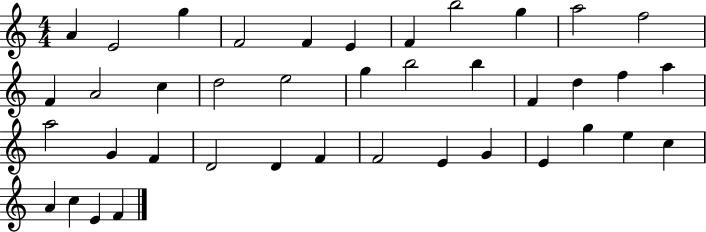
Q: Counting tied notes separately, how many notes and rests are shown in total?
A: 40